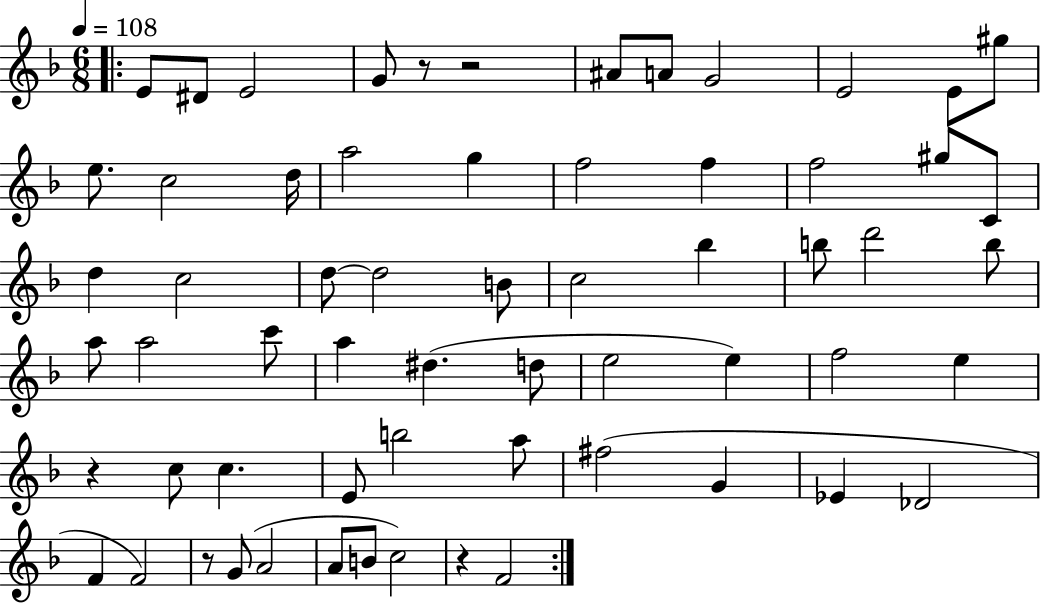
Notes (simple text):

E4/e D#4/e E4/h G4/e R/e R/h A#4/e A4/e G4/h E4/h E4/e G#5/e E5/e. C5/h D5/s A5/h G5/q F5/h F5/q F5/h G#5/e C4/e D5/q C5/h D5/e D5/h B4/e C5/h Bb5/q B5/e D6/h B5/e A5/e A5/h C6/e A5/q D#5/q. D5/e E5/h E5/q F5/h E5/q R/q C5/e C5/q. E4/e B5/h A5/e F#5/h G4/q Eb4/q Db4/h F4/q F4/h R/e G4/e A4/h A4/e B4/e C5/h R/q F4/h